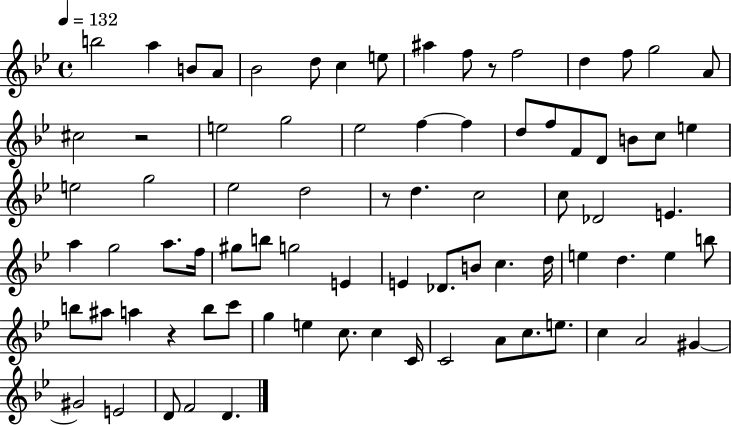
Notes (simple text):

B5/h A5/q B4/e A4/e Bb4/h D5/e C5/q E5/e A#5/q F5/e R/e F5/h D5/q F5/e G5/h A4/e C#5/h R/h E5/h G5/h Eb5/h F5/q F5/q D5/e F5/e F4/e D4/e B4/e C5/e E5/q E5/h G5/h Eb5/h D5/h R/e D5/q. C5/h C5/e Db4/h E4/q. A5/q G5/h A5/e. F5/s G#5/e B5/e G5/h E4/q E4/q Db4/e. B4/e C5/q. D5/s E5/q D5/q. E5/q B5/e B5/e A#5/e A5/q R/q B5/e C6/e G5/q E5/q C5/e. C5/q C4/s C4/h A4/e C5/e. E5/e. C5/q A4/h G#4/q G#4/h E4/h D4/e F4/h D4/q.